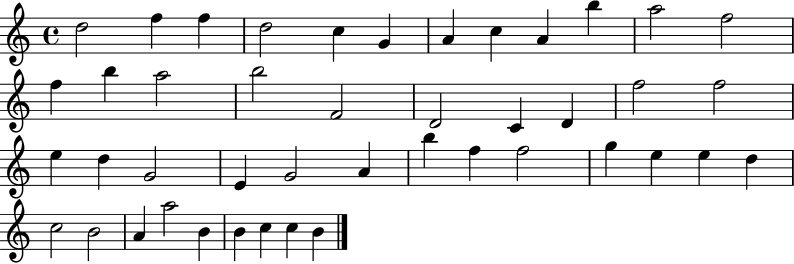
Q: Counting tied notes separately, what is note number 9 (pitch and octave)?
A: A4